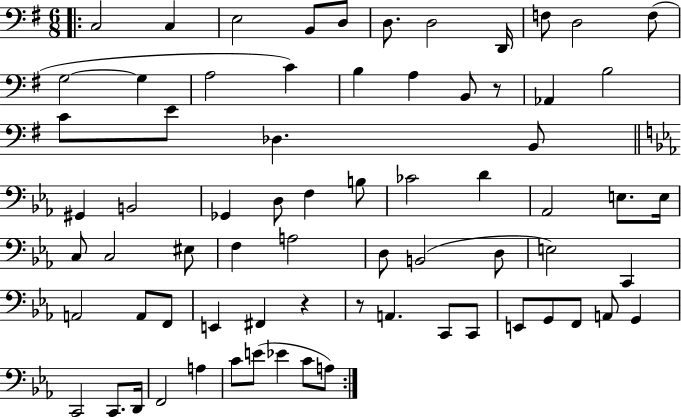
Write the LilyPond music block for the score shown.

{
  \clef bass
  \numericTimeSignature
  \time 6/8
  \key g \major
  \repeat volta 2 { \bar ".|:" c2 c4 | e2 b,8 d8 | d8. d2 d,16 | f8 d2 f8( | \break g2~ g4 | a2 c'4) | b4 a4 b,8 r8 | aes,4 b2 | \break c'8 e'8 des4. b,8 | \bar "||" \break \key ees \major gis,4 b,2 | ges,4 d8 f4 b8 | ces'2 d'4 | aes,2 e8. e16 | \break c8 c2 eis8 | f4 a2 | d8 b,2( d8 | e2) c,4 | \break a,2 a,8 f,8 | e,4 fis,4 r4 | r8 a,4. c,8 c,8 | e,8 g,8 f,8 a,8 g,4 | \break c,2 c,8. d,16 | f,2 a4 | c'8 e'8( ees'4 c'8 a8) | }
}